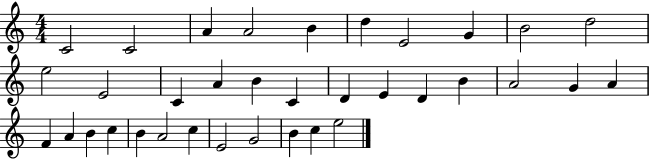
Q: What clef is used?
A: treble